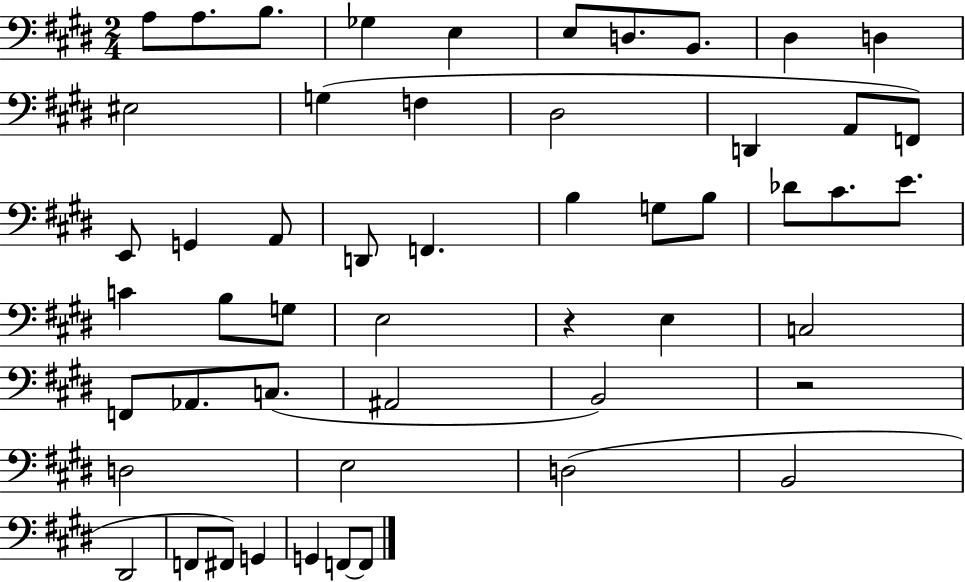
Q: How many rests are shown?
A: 2